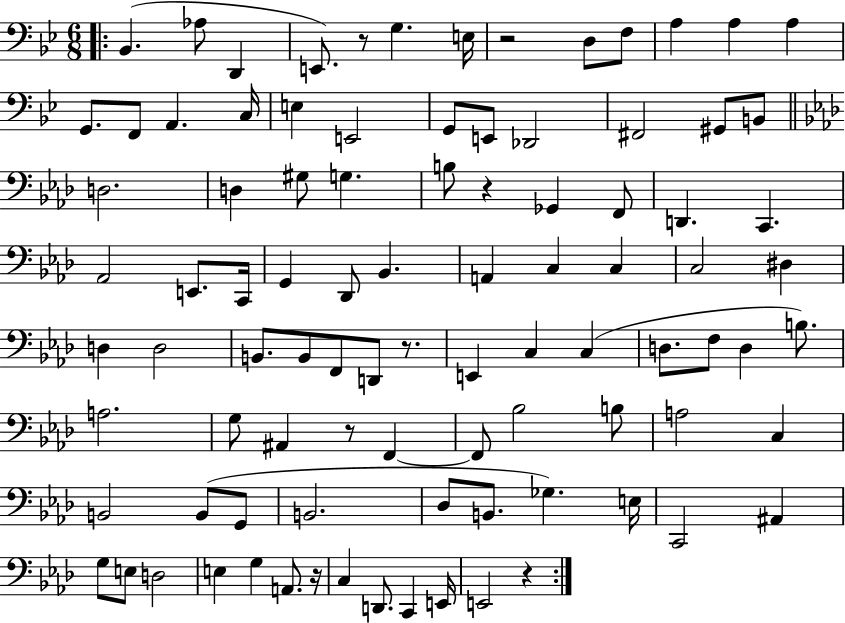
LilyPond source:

{
  \clef bass
  \numericTimeSignature
  \time 6/8
  \key bes \major
  \repeat volta 2 { \bar ".|:" bes,4.( aes8 d,4 | e,8.) r8 g4. e16 | r2 d8 f8 | a4 a4 a4 | \break g,8. f,8 a,4. c16 | e4 e,2 | g,8 e,8 des,2 | fis,2 gis,8 b,8 | \break \bar "||" \break \key aes \major d2. | d4 gis8 g4. | b8 r4 ges,4 f,8 | d,4. c,4. | \break aes,2 e,8. c,16 | g,4 des,8 bes,4. | a,4 c4 c4 | c2 dis4 | \break d4 d2 | b,8. b,8 f,8 d,8 r8. | e,4 c4 c4( | d8. f8 d4 b8.) | \break a2. | g8 ais,4 r8 f,4~ | f,8 bes2 b8 | a2 c4 | \break b,2 b,8( g,8 | b,2. | des8 b,8. ges4.) e16 | c,2 ais,4 | \break g8 e8 d2 | e4 g4 a,8. r16 | c4 d,8. c,4 e,16 | e,2 r4 | \break }
}